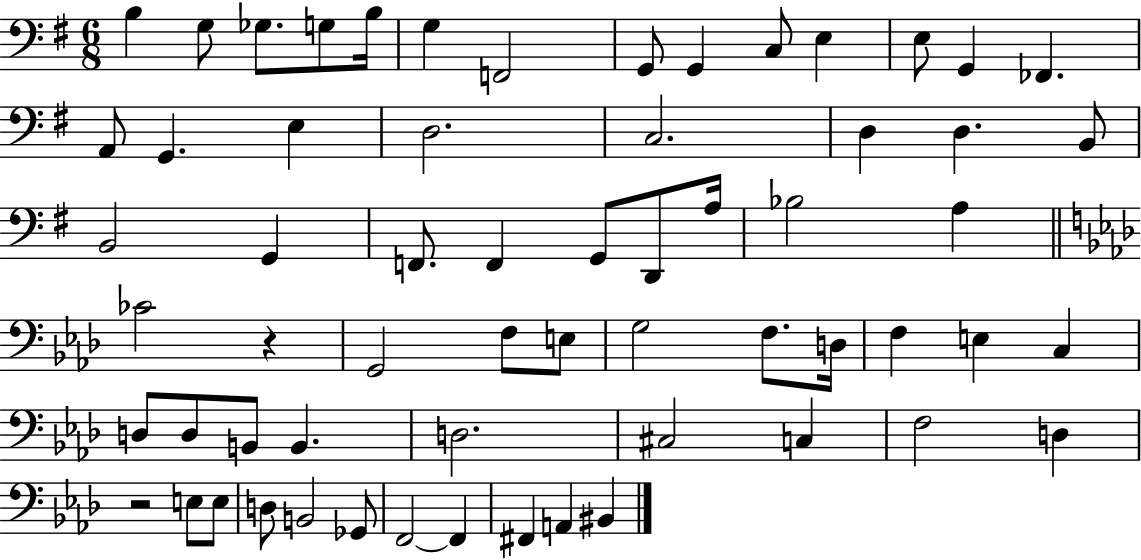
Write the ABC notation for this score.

X:1
T:
M:6/8
L:1/8
K:G clef=bass
B,2 G, _G,3/2 =G, B,/2 | G,2 =F,,4 | G,, G,,2 C, E,2 | E, G,,2 _F,,3 |
A,, G,,3 E,2 | D,6 | C,6 | D,2 D,3 B,, |
B,,4 G,,2 | =F,,3/2 =F,,2 G,, D,, A,/2 | _B,4 A,2 ||
K:Ab clef=bass
_C4 z2 | G,,4 F, =E, | G,4 F,3/2 =D,/2 | F,2 =E,2 C,2 |
=D, =D, =B,, =B,,3 | =D,6 | ^C,4 =C,2 | F,4 =D,2 |
z4 =E, =E, | =D, =B,,4 _G,, | F,,4- F,,2 | ^F,,2 =A,,2 ^B,,2 |]